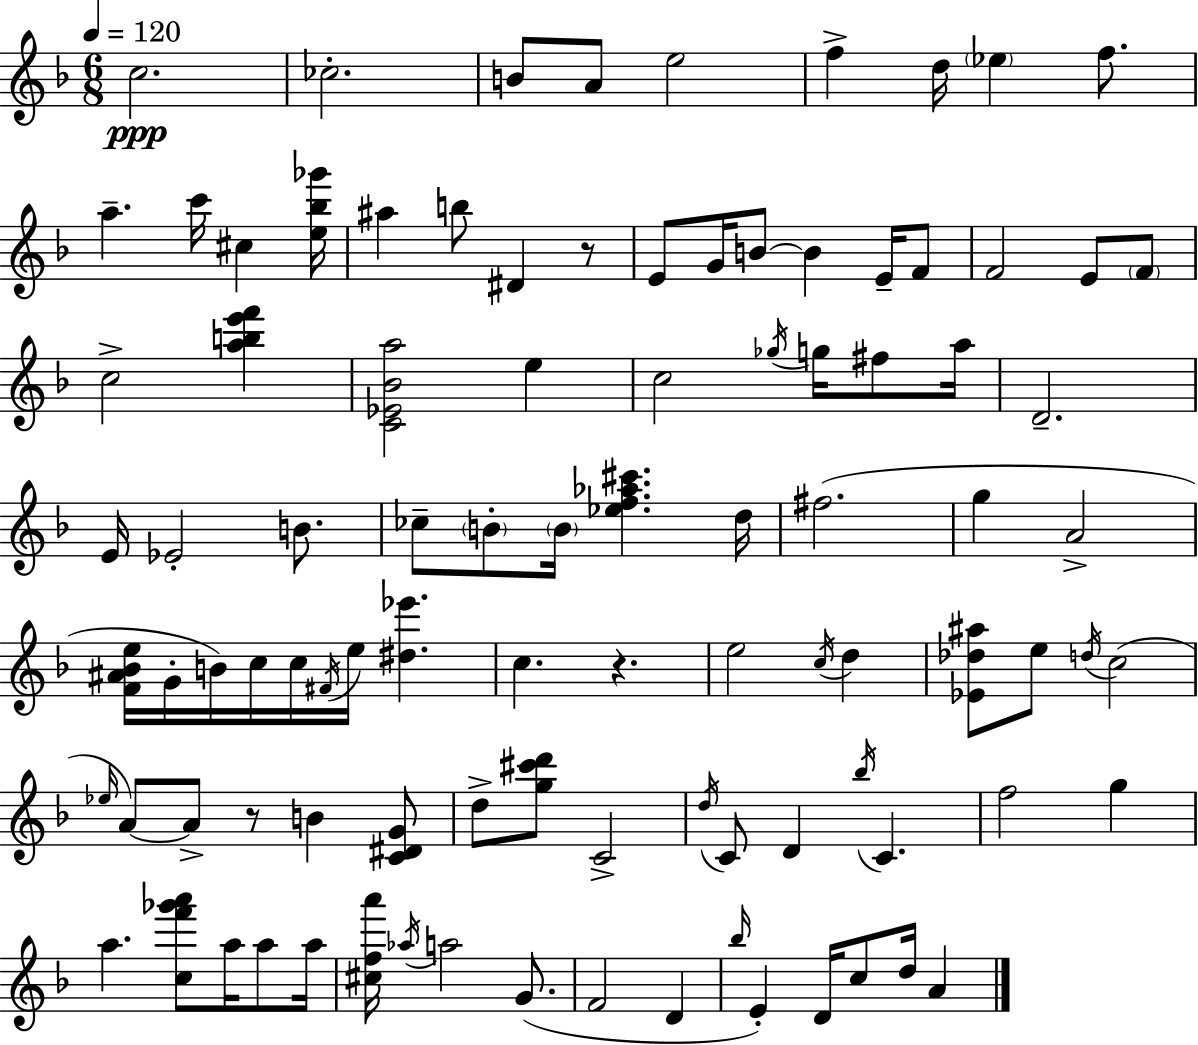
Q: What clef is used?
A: treble